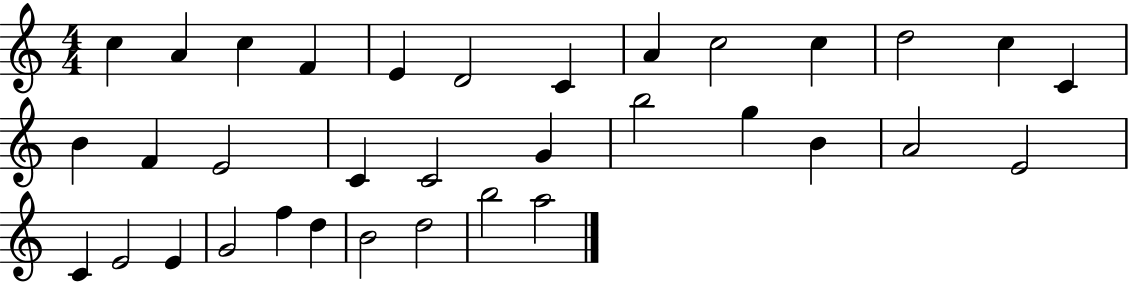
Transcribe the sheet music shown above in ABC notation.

X:1
T:
M:4/4
L:1/8
K:C
c2 A2 c2 F2 | E2 D4 C2 | A2 c4 c2 | d4 c2 C2 |
B2 F2 E4 | C2 C4 G2 | b4 g2 B2 | A4 E4 |
C2 E4 E2 | G4 f2 d2 | B4 d4 | b4 a4 |]